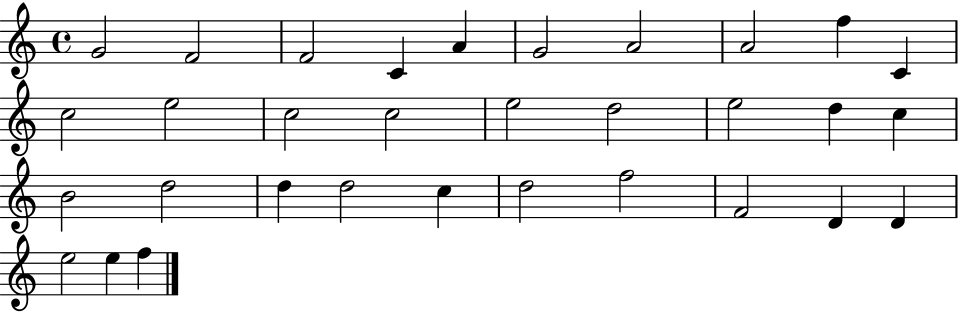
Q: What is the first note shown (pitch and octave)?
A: G4